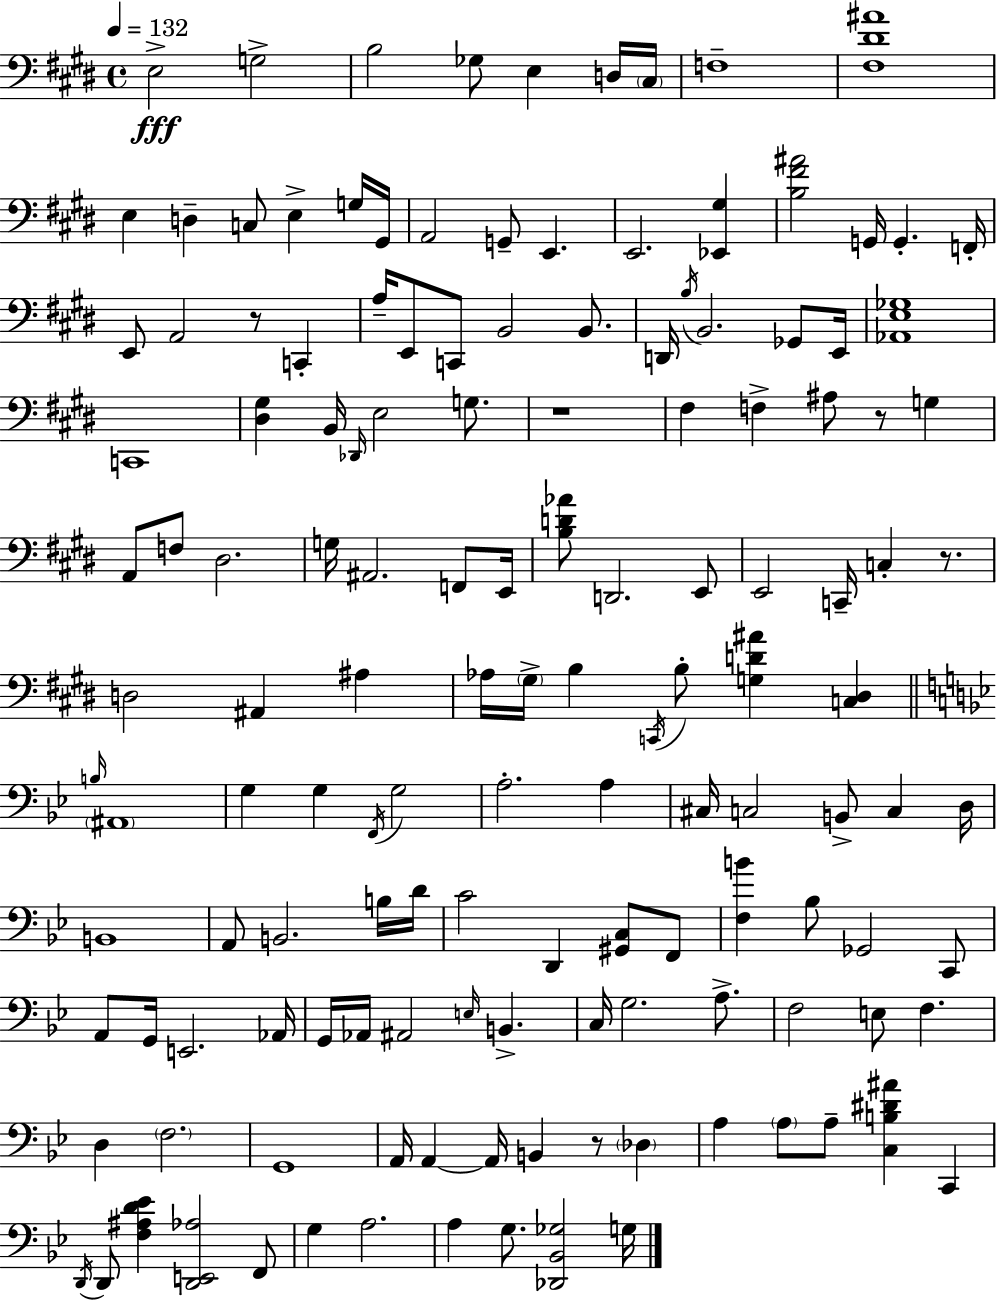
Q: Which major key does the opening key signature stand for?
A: E major